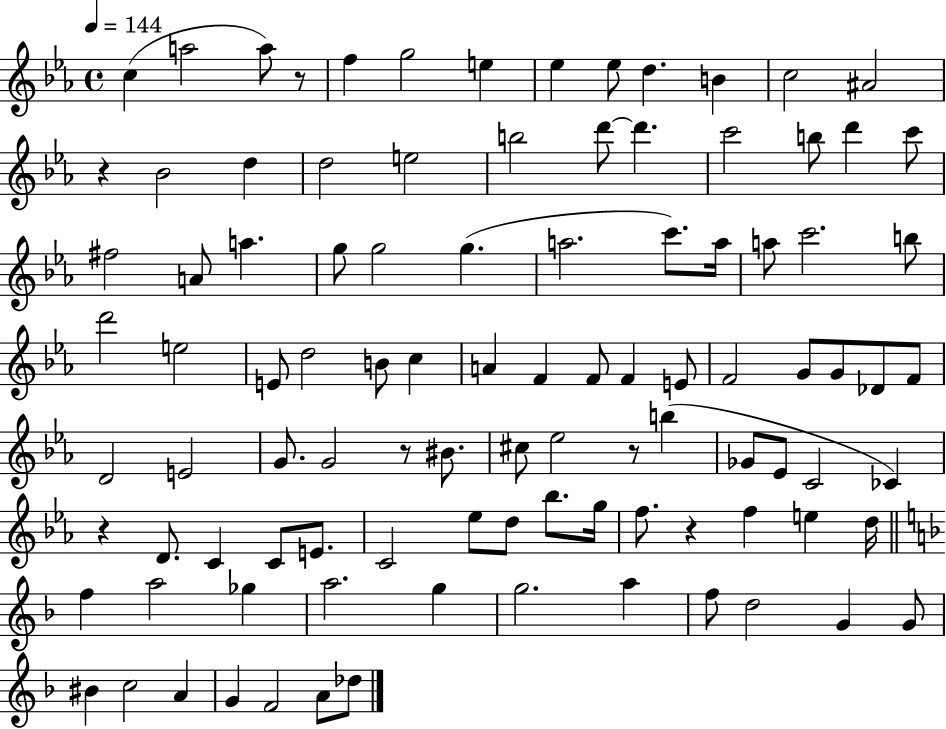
C5/q A5/h A5/e R/e F5/q G5/h E5/q Eb5/q Eb5/e D5/q. B4/q C5/h A#4/h R/q Bb4/h D5/q D5/h E5/h B5/h D6/e D6/q. C6/h B5/e D6/q C6/e F#5/h A4/e A5/q. G5/e G5/h G5/q. A5/h. C6/e. A5/s A5/e C6/h. B5/e D6/h E5/h E4/e D5/h B4/e C5/q A4/q F4/q F4/e F4/q E4/e F4/h G4/e G4/e Db4/e F4/e D4/h E4/h G4/e. G4/h R/e B#4/e. C#5/e Eb5/h R/e B5/q Gb4/e Eb4/e C4/h Cb4/q R/q D4/e. C4/q C4/e E4/e. C4/h Eb5/e D5/e Bb5/e. G5/s F5/e. R/q F5/q E5/q D5/s F5/q A5/h Gb5/q A5/h. G5/q G5/h. A5/q F5/e D5/h G4/q G4/e B#4/q C5/h A4/q G4/q F4/h A4/e Db5/e